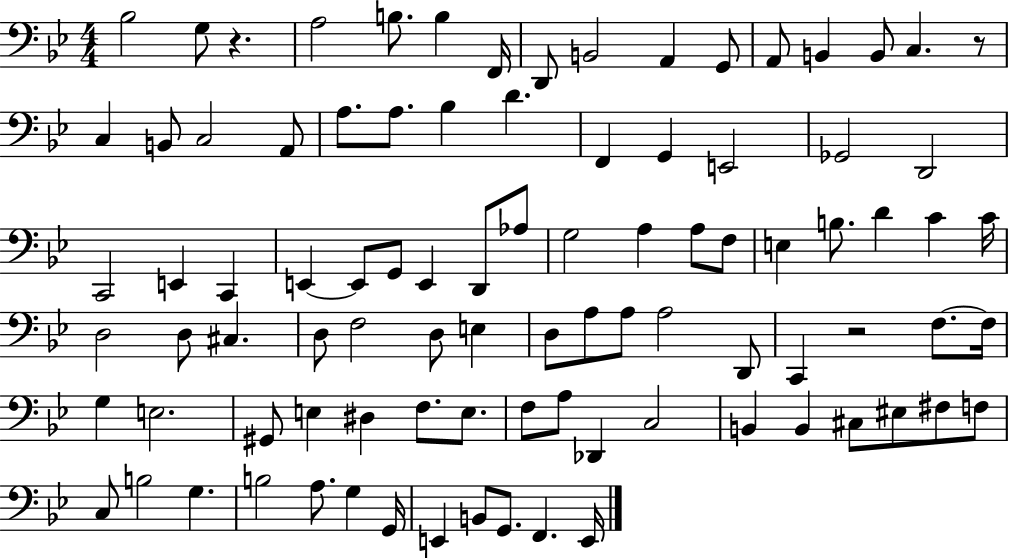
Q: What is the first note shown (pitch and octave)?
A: Bb3